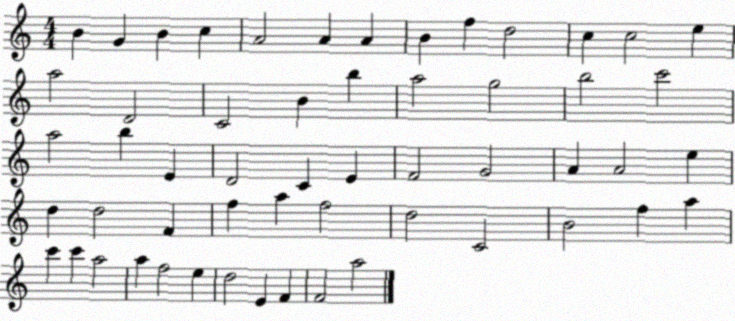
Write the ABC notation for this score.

X:1
T:
M:4/4
L:1/8
K:C
B2 G2 B2 c2 | A4 A2 A2 | B2 f2 d4 | c2 c4 e2 |
a4 D4 | C4 B2 b2 | a4 g4 | b4 c'4 |
a4 b2 E2 | D4 C2 E2 | F4 G4 | A2 A4 e2 |
d2 d4 F2 | f2 a2 f4 | d4 C4 | B4 f2 a2 |
c'2 c'2 a4 | a2 f4 e2 | d4 E2 F2 | F4 a4 |]